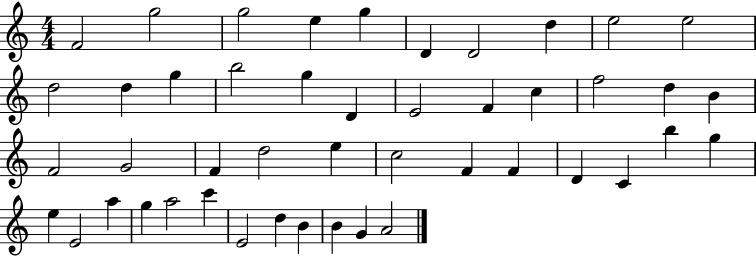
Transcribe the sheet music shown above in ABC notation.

X:1
T:
M:4/4
L:1/8
K:C
F4 g4 | g4 e2 g2 | D2 D4 d2 | e4 e4 |
d4 d2 g2 | b4 g2 D2 | E4 F2 c2 | f4 d2 B2 |
F4 G4 | F2 d4 e2 | c4 F2 F2 | D2 C2 b2 g2 |
e2 E4 a2 | g2 a4 c'2 | E4 d2 B2 | B2 G2 A4 |]